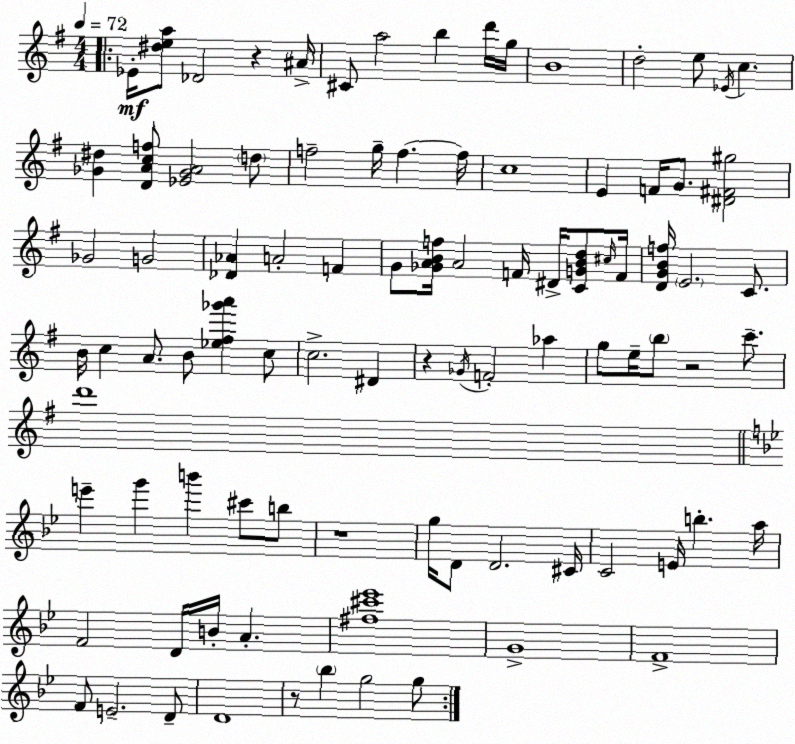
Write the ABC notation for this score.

X:1
T:
M:4/4
L:1/8
Q:1/4=72
K:G
|: !mf!._E/2 [^d=ea] _D4 z2 !accent!^A/2 | ^C a4 b2 d'/2 g/2 | B8 | .d4 e {/_E/2} c3 |
[_G^d]2 [=DAc=f] [_E_GA]4 =d | !tenuto!=f4 !tenuto!g/2 =f3- =f/2 | c8 | E2 =F/2 G3/2 [^D^F^g]4 |
_G4 =G4 | [_D_A]2 .=A4 =F2 | G [_GAB=f]/2 A4 =F/2 !accent!^D/2 [C=GB=d] {^c/2} =F/2 | [DGB=f]/2 E6 C3/2 |
B/2 c2 A3/2 B [_ef_g'a']2 c | !accent!c6 ^D2 | z2 {/_G/2} .=F4 _a2 | g !tenuto!e/2 b z4 !tenuto!c'3/2 |
d'8 ||
K:Bb
!tenuto!=e'2 g'2 =b'2 ^c' =b | z8 | g/2 D D6 ^C/2 | C4 =E/2 .=b3 a/2 |
F4 D/2 .=B/2 .A3 | [^f^c'e']8 | !accent!G8 | !accent!F8 |
F !tenuto!=E6 !tenuto!D | D8 | z b2 g4 g :|